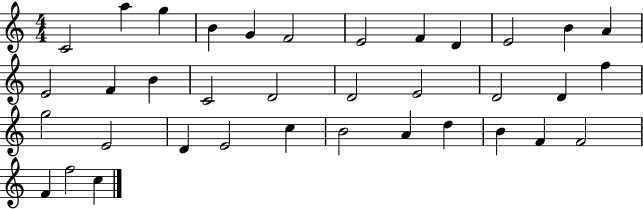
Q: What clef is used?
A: treble